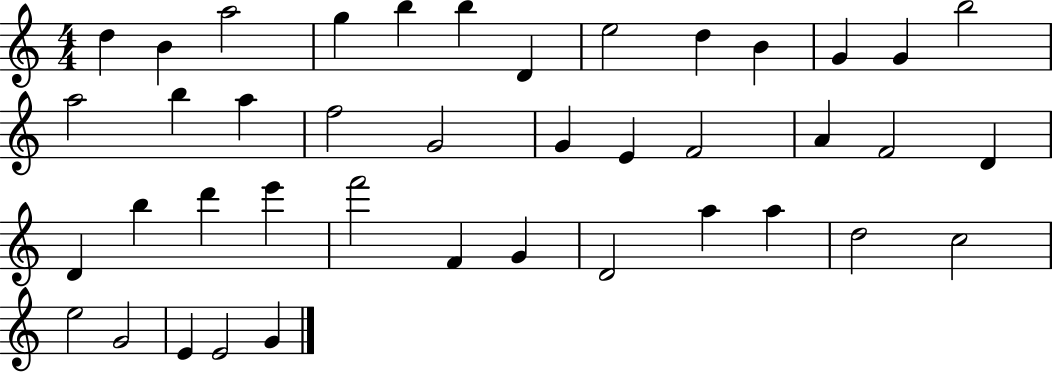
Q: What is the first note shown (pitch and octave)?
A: D5